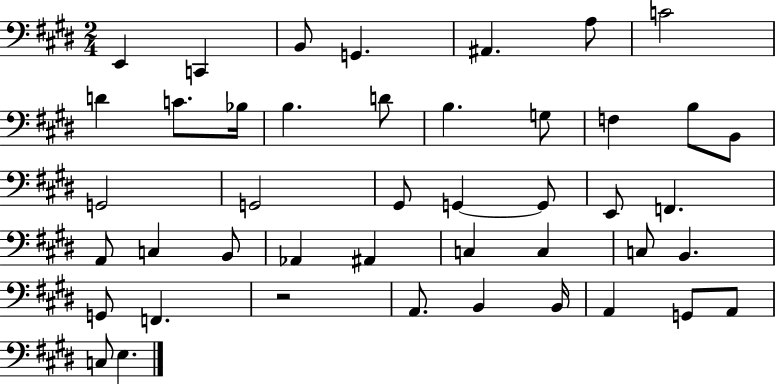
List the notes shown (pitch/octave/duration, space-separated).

E2/q C2/q B2/e G2/q. A#2/q. A3/e C4/h D4/q C4/e. Bb3/s B3/q. D4/e B3/q. G3/e F3/q B3/e B2/e G2/h G2/h G#2/e G2/q G2/e E2/e F2/q. A2/e C3/q B2/e Ab2/q A#2/q C3/q C3/q C3/e B2/q. G2/e F2/q. R/h A2/e. B2/q B2/s A2/q G2/e A2/e C3/e E3/q.